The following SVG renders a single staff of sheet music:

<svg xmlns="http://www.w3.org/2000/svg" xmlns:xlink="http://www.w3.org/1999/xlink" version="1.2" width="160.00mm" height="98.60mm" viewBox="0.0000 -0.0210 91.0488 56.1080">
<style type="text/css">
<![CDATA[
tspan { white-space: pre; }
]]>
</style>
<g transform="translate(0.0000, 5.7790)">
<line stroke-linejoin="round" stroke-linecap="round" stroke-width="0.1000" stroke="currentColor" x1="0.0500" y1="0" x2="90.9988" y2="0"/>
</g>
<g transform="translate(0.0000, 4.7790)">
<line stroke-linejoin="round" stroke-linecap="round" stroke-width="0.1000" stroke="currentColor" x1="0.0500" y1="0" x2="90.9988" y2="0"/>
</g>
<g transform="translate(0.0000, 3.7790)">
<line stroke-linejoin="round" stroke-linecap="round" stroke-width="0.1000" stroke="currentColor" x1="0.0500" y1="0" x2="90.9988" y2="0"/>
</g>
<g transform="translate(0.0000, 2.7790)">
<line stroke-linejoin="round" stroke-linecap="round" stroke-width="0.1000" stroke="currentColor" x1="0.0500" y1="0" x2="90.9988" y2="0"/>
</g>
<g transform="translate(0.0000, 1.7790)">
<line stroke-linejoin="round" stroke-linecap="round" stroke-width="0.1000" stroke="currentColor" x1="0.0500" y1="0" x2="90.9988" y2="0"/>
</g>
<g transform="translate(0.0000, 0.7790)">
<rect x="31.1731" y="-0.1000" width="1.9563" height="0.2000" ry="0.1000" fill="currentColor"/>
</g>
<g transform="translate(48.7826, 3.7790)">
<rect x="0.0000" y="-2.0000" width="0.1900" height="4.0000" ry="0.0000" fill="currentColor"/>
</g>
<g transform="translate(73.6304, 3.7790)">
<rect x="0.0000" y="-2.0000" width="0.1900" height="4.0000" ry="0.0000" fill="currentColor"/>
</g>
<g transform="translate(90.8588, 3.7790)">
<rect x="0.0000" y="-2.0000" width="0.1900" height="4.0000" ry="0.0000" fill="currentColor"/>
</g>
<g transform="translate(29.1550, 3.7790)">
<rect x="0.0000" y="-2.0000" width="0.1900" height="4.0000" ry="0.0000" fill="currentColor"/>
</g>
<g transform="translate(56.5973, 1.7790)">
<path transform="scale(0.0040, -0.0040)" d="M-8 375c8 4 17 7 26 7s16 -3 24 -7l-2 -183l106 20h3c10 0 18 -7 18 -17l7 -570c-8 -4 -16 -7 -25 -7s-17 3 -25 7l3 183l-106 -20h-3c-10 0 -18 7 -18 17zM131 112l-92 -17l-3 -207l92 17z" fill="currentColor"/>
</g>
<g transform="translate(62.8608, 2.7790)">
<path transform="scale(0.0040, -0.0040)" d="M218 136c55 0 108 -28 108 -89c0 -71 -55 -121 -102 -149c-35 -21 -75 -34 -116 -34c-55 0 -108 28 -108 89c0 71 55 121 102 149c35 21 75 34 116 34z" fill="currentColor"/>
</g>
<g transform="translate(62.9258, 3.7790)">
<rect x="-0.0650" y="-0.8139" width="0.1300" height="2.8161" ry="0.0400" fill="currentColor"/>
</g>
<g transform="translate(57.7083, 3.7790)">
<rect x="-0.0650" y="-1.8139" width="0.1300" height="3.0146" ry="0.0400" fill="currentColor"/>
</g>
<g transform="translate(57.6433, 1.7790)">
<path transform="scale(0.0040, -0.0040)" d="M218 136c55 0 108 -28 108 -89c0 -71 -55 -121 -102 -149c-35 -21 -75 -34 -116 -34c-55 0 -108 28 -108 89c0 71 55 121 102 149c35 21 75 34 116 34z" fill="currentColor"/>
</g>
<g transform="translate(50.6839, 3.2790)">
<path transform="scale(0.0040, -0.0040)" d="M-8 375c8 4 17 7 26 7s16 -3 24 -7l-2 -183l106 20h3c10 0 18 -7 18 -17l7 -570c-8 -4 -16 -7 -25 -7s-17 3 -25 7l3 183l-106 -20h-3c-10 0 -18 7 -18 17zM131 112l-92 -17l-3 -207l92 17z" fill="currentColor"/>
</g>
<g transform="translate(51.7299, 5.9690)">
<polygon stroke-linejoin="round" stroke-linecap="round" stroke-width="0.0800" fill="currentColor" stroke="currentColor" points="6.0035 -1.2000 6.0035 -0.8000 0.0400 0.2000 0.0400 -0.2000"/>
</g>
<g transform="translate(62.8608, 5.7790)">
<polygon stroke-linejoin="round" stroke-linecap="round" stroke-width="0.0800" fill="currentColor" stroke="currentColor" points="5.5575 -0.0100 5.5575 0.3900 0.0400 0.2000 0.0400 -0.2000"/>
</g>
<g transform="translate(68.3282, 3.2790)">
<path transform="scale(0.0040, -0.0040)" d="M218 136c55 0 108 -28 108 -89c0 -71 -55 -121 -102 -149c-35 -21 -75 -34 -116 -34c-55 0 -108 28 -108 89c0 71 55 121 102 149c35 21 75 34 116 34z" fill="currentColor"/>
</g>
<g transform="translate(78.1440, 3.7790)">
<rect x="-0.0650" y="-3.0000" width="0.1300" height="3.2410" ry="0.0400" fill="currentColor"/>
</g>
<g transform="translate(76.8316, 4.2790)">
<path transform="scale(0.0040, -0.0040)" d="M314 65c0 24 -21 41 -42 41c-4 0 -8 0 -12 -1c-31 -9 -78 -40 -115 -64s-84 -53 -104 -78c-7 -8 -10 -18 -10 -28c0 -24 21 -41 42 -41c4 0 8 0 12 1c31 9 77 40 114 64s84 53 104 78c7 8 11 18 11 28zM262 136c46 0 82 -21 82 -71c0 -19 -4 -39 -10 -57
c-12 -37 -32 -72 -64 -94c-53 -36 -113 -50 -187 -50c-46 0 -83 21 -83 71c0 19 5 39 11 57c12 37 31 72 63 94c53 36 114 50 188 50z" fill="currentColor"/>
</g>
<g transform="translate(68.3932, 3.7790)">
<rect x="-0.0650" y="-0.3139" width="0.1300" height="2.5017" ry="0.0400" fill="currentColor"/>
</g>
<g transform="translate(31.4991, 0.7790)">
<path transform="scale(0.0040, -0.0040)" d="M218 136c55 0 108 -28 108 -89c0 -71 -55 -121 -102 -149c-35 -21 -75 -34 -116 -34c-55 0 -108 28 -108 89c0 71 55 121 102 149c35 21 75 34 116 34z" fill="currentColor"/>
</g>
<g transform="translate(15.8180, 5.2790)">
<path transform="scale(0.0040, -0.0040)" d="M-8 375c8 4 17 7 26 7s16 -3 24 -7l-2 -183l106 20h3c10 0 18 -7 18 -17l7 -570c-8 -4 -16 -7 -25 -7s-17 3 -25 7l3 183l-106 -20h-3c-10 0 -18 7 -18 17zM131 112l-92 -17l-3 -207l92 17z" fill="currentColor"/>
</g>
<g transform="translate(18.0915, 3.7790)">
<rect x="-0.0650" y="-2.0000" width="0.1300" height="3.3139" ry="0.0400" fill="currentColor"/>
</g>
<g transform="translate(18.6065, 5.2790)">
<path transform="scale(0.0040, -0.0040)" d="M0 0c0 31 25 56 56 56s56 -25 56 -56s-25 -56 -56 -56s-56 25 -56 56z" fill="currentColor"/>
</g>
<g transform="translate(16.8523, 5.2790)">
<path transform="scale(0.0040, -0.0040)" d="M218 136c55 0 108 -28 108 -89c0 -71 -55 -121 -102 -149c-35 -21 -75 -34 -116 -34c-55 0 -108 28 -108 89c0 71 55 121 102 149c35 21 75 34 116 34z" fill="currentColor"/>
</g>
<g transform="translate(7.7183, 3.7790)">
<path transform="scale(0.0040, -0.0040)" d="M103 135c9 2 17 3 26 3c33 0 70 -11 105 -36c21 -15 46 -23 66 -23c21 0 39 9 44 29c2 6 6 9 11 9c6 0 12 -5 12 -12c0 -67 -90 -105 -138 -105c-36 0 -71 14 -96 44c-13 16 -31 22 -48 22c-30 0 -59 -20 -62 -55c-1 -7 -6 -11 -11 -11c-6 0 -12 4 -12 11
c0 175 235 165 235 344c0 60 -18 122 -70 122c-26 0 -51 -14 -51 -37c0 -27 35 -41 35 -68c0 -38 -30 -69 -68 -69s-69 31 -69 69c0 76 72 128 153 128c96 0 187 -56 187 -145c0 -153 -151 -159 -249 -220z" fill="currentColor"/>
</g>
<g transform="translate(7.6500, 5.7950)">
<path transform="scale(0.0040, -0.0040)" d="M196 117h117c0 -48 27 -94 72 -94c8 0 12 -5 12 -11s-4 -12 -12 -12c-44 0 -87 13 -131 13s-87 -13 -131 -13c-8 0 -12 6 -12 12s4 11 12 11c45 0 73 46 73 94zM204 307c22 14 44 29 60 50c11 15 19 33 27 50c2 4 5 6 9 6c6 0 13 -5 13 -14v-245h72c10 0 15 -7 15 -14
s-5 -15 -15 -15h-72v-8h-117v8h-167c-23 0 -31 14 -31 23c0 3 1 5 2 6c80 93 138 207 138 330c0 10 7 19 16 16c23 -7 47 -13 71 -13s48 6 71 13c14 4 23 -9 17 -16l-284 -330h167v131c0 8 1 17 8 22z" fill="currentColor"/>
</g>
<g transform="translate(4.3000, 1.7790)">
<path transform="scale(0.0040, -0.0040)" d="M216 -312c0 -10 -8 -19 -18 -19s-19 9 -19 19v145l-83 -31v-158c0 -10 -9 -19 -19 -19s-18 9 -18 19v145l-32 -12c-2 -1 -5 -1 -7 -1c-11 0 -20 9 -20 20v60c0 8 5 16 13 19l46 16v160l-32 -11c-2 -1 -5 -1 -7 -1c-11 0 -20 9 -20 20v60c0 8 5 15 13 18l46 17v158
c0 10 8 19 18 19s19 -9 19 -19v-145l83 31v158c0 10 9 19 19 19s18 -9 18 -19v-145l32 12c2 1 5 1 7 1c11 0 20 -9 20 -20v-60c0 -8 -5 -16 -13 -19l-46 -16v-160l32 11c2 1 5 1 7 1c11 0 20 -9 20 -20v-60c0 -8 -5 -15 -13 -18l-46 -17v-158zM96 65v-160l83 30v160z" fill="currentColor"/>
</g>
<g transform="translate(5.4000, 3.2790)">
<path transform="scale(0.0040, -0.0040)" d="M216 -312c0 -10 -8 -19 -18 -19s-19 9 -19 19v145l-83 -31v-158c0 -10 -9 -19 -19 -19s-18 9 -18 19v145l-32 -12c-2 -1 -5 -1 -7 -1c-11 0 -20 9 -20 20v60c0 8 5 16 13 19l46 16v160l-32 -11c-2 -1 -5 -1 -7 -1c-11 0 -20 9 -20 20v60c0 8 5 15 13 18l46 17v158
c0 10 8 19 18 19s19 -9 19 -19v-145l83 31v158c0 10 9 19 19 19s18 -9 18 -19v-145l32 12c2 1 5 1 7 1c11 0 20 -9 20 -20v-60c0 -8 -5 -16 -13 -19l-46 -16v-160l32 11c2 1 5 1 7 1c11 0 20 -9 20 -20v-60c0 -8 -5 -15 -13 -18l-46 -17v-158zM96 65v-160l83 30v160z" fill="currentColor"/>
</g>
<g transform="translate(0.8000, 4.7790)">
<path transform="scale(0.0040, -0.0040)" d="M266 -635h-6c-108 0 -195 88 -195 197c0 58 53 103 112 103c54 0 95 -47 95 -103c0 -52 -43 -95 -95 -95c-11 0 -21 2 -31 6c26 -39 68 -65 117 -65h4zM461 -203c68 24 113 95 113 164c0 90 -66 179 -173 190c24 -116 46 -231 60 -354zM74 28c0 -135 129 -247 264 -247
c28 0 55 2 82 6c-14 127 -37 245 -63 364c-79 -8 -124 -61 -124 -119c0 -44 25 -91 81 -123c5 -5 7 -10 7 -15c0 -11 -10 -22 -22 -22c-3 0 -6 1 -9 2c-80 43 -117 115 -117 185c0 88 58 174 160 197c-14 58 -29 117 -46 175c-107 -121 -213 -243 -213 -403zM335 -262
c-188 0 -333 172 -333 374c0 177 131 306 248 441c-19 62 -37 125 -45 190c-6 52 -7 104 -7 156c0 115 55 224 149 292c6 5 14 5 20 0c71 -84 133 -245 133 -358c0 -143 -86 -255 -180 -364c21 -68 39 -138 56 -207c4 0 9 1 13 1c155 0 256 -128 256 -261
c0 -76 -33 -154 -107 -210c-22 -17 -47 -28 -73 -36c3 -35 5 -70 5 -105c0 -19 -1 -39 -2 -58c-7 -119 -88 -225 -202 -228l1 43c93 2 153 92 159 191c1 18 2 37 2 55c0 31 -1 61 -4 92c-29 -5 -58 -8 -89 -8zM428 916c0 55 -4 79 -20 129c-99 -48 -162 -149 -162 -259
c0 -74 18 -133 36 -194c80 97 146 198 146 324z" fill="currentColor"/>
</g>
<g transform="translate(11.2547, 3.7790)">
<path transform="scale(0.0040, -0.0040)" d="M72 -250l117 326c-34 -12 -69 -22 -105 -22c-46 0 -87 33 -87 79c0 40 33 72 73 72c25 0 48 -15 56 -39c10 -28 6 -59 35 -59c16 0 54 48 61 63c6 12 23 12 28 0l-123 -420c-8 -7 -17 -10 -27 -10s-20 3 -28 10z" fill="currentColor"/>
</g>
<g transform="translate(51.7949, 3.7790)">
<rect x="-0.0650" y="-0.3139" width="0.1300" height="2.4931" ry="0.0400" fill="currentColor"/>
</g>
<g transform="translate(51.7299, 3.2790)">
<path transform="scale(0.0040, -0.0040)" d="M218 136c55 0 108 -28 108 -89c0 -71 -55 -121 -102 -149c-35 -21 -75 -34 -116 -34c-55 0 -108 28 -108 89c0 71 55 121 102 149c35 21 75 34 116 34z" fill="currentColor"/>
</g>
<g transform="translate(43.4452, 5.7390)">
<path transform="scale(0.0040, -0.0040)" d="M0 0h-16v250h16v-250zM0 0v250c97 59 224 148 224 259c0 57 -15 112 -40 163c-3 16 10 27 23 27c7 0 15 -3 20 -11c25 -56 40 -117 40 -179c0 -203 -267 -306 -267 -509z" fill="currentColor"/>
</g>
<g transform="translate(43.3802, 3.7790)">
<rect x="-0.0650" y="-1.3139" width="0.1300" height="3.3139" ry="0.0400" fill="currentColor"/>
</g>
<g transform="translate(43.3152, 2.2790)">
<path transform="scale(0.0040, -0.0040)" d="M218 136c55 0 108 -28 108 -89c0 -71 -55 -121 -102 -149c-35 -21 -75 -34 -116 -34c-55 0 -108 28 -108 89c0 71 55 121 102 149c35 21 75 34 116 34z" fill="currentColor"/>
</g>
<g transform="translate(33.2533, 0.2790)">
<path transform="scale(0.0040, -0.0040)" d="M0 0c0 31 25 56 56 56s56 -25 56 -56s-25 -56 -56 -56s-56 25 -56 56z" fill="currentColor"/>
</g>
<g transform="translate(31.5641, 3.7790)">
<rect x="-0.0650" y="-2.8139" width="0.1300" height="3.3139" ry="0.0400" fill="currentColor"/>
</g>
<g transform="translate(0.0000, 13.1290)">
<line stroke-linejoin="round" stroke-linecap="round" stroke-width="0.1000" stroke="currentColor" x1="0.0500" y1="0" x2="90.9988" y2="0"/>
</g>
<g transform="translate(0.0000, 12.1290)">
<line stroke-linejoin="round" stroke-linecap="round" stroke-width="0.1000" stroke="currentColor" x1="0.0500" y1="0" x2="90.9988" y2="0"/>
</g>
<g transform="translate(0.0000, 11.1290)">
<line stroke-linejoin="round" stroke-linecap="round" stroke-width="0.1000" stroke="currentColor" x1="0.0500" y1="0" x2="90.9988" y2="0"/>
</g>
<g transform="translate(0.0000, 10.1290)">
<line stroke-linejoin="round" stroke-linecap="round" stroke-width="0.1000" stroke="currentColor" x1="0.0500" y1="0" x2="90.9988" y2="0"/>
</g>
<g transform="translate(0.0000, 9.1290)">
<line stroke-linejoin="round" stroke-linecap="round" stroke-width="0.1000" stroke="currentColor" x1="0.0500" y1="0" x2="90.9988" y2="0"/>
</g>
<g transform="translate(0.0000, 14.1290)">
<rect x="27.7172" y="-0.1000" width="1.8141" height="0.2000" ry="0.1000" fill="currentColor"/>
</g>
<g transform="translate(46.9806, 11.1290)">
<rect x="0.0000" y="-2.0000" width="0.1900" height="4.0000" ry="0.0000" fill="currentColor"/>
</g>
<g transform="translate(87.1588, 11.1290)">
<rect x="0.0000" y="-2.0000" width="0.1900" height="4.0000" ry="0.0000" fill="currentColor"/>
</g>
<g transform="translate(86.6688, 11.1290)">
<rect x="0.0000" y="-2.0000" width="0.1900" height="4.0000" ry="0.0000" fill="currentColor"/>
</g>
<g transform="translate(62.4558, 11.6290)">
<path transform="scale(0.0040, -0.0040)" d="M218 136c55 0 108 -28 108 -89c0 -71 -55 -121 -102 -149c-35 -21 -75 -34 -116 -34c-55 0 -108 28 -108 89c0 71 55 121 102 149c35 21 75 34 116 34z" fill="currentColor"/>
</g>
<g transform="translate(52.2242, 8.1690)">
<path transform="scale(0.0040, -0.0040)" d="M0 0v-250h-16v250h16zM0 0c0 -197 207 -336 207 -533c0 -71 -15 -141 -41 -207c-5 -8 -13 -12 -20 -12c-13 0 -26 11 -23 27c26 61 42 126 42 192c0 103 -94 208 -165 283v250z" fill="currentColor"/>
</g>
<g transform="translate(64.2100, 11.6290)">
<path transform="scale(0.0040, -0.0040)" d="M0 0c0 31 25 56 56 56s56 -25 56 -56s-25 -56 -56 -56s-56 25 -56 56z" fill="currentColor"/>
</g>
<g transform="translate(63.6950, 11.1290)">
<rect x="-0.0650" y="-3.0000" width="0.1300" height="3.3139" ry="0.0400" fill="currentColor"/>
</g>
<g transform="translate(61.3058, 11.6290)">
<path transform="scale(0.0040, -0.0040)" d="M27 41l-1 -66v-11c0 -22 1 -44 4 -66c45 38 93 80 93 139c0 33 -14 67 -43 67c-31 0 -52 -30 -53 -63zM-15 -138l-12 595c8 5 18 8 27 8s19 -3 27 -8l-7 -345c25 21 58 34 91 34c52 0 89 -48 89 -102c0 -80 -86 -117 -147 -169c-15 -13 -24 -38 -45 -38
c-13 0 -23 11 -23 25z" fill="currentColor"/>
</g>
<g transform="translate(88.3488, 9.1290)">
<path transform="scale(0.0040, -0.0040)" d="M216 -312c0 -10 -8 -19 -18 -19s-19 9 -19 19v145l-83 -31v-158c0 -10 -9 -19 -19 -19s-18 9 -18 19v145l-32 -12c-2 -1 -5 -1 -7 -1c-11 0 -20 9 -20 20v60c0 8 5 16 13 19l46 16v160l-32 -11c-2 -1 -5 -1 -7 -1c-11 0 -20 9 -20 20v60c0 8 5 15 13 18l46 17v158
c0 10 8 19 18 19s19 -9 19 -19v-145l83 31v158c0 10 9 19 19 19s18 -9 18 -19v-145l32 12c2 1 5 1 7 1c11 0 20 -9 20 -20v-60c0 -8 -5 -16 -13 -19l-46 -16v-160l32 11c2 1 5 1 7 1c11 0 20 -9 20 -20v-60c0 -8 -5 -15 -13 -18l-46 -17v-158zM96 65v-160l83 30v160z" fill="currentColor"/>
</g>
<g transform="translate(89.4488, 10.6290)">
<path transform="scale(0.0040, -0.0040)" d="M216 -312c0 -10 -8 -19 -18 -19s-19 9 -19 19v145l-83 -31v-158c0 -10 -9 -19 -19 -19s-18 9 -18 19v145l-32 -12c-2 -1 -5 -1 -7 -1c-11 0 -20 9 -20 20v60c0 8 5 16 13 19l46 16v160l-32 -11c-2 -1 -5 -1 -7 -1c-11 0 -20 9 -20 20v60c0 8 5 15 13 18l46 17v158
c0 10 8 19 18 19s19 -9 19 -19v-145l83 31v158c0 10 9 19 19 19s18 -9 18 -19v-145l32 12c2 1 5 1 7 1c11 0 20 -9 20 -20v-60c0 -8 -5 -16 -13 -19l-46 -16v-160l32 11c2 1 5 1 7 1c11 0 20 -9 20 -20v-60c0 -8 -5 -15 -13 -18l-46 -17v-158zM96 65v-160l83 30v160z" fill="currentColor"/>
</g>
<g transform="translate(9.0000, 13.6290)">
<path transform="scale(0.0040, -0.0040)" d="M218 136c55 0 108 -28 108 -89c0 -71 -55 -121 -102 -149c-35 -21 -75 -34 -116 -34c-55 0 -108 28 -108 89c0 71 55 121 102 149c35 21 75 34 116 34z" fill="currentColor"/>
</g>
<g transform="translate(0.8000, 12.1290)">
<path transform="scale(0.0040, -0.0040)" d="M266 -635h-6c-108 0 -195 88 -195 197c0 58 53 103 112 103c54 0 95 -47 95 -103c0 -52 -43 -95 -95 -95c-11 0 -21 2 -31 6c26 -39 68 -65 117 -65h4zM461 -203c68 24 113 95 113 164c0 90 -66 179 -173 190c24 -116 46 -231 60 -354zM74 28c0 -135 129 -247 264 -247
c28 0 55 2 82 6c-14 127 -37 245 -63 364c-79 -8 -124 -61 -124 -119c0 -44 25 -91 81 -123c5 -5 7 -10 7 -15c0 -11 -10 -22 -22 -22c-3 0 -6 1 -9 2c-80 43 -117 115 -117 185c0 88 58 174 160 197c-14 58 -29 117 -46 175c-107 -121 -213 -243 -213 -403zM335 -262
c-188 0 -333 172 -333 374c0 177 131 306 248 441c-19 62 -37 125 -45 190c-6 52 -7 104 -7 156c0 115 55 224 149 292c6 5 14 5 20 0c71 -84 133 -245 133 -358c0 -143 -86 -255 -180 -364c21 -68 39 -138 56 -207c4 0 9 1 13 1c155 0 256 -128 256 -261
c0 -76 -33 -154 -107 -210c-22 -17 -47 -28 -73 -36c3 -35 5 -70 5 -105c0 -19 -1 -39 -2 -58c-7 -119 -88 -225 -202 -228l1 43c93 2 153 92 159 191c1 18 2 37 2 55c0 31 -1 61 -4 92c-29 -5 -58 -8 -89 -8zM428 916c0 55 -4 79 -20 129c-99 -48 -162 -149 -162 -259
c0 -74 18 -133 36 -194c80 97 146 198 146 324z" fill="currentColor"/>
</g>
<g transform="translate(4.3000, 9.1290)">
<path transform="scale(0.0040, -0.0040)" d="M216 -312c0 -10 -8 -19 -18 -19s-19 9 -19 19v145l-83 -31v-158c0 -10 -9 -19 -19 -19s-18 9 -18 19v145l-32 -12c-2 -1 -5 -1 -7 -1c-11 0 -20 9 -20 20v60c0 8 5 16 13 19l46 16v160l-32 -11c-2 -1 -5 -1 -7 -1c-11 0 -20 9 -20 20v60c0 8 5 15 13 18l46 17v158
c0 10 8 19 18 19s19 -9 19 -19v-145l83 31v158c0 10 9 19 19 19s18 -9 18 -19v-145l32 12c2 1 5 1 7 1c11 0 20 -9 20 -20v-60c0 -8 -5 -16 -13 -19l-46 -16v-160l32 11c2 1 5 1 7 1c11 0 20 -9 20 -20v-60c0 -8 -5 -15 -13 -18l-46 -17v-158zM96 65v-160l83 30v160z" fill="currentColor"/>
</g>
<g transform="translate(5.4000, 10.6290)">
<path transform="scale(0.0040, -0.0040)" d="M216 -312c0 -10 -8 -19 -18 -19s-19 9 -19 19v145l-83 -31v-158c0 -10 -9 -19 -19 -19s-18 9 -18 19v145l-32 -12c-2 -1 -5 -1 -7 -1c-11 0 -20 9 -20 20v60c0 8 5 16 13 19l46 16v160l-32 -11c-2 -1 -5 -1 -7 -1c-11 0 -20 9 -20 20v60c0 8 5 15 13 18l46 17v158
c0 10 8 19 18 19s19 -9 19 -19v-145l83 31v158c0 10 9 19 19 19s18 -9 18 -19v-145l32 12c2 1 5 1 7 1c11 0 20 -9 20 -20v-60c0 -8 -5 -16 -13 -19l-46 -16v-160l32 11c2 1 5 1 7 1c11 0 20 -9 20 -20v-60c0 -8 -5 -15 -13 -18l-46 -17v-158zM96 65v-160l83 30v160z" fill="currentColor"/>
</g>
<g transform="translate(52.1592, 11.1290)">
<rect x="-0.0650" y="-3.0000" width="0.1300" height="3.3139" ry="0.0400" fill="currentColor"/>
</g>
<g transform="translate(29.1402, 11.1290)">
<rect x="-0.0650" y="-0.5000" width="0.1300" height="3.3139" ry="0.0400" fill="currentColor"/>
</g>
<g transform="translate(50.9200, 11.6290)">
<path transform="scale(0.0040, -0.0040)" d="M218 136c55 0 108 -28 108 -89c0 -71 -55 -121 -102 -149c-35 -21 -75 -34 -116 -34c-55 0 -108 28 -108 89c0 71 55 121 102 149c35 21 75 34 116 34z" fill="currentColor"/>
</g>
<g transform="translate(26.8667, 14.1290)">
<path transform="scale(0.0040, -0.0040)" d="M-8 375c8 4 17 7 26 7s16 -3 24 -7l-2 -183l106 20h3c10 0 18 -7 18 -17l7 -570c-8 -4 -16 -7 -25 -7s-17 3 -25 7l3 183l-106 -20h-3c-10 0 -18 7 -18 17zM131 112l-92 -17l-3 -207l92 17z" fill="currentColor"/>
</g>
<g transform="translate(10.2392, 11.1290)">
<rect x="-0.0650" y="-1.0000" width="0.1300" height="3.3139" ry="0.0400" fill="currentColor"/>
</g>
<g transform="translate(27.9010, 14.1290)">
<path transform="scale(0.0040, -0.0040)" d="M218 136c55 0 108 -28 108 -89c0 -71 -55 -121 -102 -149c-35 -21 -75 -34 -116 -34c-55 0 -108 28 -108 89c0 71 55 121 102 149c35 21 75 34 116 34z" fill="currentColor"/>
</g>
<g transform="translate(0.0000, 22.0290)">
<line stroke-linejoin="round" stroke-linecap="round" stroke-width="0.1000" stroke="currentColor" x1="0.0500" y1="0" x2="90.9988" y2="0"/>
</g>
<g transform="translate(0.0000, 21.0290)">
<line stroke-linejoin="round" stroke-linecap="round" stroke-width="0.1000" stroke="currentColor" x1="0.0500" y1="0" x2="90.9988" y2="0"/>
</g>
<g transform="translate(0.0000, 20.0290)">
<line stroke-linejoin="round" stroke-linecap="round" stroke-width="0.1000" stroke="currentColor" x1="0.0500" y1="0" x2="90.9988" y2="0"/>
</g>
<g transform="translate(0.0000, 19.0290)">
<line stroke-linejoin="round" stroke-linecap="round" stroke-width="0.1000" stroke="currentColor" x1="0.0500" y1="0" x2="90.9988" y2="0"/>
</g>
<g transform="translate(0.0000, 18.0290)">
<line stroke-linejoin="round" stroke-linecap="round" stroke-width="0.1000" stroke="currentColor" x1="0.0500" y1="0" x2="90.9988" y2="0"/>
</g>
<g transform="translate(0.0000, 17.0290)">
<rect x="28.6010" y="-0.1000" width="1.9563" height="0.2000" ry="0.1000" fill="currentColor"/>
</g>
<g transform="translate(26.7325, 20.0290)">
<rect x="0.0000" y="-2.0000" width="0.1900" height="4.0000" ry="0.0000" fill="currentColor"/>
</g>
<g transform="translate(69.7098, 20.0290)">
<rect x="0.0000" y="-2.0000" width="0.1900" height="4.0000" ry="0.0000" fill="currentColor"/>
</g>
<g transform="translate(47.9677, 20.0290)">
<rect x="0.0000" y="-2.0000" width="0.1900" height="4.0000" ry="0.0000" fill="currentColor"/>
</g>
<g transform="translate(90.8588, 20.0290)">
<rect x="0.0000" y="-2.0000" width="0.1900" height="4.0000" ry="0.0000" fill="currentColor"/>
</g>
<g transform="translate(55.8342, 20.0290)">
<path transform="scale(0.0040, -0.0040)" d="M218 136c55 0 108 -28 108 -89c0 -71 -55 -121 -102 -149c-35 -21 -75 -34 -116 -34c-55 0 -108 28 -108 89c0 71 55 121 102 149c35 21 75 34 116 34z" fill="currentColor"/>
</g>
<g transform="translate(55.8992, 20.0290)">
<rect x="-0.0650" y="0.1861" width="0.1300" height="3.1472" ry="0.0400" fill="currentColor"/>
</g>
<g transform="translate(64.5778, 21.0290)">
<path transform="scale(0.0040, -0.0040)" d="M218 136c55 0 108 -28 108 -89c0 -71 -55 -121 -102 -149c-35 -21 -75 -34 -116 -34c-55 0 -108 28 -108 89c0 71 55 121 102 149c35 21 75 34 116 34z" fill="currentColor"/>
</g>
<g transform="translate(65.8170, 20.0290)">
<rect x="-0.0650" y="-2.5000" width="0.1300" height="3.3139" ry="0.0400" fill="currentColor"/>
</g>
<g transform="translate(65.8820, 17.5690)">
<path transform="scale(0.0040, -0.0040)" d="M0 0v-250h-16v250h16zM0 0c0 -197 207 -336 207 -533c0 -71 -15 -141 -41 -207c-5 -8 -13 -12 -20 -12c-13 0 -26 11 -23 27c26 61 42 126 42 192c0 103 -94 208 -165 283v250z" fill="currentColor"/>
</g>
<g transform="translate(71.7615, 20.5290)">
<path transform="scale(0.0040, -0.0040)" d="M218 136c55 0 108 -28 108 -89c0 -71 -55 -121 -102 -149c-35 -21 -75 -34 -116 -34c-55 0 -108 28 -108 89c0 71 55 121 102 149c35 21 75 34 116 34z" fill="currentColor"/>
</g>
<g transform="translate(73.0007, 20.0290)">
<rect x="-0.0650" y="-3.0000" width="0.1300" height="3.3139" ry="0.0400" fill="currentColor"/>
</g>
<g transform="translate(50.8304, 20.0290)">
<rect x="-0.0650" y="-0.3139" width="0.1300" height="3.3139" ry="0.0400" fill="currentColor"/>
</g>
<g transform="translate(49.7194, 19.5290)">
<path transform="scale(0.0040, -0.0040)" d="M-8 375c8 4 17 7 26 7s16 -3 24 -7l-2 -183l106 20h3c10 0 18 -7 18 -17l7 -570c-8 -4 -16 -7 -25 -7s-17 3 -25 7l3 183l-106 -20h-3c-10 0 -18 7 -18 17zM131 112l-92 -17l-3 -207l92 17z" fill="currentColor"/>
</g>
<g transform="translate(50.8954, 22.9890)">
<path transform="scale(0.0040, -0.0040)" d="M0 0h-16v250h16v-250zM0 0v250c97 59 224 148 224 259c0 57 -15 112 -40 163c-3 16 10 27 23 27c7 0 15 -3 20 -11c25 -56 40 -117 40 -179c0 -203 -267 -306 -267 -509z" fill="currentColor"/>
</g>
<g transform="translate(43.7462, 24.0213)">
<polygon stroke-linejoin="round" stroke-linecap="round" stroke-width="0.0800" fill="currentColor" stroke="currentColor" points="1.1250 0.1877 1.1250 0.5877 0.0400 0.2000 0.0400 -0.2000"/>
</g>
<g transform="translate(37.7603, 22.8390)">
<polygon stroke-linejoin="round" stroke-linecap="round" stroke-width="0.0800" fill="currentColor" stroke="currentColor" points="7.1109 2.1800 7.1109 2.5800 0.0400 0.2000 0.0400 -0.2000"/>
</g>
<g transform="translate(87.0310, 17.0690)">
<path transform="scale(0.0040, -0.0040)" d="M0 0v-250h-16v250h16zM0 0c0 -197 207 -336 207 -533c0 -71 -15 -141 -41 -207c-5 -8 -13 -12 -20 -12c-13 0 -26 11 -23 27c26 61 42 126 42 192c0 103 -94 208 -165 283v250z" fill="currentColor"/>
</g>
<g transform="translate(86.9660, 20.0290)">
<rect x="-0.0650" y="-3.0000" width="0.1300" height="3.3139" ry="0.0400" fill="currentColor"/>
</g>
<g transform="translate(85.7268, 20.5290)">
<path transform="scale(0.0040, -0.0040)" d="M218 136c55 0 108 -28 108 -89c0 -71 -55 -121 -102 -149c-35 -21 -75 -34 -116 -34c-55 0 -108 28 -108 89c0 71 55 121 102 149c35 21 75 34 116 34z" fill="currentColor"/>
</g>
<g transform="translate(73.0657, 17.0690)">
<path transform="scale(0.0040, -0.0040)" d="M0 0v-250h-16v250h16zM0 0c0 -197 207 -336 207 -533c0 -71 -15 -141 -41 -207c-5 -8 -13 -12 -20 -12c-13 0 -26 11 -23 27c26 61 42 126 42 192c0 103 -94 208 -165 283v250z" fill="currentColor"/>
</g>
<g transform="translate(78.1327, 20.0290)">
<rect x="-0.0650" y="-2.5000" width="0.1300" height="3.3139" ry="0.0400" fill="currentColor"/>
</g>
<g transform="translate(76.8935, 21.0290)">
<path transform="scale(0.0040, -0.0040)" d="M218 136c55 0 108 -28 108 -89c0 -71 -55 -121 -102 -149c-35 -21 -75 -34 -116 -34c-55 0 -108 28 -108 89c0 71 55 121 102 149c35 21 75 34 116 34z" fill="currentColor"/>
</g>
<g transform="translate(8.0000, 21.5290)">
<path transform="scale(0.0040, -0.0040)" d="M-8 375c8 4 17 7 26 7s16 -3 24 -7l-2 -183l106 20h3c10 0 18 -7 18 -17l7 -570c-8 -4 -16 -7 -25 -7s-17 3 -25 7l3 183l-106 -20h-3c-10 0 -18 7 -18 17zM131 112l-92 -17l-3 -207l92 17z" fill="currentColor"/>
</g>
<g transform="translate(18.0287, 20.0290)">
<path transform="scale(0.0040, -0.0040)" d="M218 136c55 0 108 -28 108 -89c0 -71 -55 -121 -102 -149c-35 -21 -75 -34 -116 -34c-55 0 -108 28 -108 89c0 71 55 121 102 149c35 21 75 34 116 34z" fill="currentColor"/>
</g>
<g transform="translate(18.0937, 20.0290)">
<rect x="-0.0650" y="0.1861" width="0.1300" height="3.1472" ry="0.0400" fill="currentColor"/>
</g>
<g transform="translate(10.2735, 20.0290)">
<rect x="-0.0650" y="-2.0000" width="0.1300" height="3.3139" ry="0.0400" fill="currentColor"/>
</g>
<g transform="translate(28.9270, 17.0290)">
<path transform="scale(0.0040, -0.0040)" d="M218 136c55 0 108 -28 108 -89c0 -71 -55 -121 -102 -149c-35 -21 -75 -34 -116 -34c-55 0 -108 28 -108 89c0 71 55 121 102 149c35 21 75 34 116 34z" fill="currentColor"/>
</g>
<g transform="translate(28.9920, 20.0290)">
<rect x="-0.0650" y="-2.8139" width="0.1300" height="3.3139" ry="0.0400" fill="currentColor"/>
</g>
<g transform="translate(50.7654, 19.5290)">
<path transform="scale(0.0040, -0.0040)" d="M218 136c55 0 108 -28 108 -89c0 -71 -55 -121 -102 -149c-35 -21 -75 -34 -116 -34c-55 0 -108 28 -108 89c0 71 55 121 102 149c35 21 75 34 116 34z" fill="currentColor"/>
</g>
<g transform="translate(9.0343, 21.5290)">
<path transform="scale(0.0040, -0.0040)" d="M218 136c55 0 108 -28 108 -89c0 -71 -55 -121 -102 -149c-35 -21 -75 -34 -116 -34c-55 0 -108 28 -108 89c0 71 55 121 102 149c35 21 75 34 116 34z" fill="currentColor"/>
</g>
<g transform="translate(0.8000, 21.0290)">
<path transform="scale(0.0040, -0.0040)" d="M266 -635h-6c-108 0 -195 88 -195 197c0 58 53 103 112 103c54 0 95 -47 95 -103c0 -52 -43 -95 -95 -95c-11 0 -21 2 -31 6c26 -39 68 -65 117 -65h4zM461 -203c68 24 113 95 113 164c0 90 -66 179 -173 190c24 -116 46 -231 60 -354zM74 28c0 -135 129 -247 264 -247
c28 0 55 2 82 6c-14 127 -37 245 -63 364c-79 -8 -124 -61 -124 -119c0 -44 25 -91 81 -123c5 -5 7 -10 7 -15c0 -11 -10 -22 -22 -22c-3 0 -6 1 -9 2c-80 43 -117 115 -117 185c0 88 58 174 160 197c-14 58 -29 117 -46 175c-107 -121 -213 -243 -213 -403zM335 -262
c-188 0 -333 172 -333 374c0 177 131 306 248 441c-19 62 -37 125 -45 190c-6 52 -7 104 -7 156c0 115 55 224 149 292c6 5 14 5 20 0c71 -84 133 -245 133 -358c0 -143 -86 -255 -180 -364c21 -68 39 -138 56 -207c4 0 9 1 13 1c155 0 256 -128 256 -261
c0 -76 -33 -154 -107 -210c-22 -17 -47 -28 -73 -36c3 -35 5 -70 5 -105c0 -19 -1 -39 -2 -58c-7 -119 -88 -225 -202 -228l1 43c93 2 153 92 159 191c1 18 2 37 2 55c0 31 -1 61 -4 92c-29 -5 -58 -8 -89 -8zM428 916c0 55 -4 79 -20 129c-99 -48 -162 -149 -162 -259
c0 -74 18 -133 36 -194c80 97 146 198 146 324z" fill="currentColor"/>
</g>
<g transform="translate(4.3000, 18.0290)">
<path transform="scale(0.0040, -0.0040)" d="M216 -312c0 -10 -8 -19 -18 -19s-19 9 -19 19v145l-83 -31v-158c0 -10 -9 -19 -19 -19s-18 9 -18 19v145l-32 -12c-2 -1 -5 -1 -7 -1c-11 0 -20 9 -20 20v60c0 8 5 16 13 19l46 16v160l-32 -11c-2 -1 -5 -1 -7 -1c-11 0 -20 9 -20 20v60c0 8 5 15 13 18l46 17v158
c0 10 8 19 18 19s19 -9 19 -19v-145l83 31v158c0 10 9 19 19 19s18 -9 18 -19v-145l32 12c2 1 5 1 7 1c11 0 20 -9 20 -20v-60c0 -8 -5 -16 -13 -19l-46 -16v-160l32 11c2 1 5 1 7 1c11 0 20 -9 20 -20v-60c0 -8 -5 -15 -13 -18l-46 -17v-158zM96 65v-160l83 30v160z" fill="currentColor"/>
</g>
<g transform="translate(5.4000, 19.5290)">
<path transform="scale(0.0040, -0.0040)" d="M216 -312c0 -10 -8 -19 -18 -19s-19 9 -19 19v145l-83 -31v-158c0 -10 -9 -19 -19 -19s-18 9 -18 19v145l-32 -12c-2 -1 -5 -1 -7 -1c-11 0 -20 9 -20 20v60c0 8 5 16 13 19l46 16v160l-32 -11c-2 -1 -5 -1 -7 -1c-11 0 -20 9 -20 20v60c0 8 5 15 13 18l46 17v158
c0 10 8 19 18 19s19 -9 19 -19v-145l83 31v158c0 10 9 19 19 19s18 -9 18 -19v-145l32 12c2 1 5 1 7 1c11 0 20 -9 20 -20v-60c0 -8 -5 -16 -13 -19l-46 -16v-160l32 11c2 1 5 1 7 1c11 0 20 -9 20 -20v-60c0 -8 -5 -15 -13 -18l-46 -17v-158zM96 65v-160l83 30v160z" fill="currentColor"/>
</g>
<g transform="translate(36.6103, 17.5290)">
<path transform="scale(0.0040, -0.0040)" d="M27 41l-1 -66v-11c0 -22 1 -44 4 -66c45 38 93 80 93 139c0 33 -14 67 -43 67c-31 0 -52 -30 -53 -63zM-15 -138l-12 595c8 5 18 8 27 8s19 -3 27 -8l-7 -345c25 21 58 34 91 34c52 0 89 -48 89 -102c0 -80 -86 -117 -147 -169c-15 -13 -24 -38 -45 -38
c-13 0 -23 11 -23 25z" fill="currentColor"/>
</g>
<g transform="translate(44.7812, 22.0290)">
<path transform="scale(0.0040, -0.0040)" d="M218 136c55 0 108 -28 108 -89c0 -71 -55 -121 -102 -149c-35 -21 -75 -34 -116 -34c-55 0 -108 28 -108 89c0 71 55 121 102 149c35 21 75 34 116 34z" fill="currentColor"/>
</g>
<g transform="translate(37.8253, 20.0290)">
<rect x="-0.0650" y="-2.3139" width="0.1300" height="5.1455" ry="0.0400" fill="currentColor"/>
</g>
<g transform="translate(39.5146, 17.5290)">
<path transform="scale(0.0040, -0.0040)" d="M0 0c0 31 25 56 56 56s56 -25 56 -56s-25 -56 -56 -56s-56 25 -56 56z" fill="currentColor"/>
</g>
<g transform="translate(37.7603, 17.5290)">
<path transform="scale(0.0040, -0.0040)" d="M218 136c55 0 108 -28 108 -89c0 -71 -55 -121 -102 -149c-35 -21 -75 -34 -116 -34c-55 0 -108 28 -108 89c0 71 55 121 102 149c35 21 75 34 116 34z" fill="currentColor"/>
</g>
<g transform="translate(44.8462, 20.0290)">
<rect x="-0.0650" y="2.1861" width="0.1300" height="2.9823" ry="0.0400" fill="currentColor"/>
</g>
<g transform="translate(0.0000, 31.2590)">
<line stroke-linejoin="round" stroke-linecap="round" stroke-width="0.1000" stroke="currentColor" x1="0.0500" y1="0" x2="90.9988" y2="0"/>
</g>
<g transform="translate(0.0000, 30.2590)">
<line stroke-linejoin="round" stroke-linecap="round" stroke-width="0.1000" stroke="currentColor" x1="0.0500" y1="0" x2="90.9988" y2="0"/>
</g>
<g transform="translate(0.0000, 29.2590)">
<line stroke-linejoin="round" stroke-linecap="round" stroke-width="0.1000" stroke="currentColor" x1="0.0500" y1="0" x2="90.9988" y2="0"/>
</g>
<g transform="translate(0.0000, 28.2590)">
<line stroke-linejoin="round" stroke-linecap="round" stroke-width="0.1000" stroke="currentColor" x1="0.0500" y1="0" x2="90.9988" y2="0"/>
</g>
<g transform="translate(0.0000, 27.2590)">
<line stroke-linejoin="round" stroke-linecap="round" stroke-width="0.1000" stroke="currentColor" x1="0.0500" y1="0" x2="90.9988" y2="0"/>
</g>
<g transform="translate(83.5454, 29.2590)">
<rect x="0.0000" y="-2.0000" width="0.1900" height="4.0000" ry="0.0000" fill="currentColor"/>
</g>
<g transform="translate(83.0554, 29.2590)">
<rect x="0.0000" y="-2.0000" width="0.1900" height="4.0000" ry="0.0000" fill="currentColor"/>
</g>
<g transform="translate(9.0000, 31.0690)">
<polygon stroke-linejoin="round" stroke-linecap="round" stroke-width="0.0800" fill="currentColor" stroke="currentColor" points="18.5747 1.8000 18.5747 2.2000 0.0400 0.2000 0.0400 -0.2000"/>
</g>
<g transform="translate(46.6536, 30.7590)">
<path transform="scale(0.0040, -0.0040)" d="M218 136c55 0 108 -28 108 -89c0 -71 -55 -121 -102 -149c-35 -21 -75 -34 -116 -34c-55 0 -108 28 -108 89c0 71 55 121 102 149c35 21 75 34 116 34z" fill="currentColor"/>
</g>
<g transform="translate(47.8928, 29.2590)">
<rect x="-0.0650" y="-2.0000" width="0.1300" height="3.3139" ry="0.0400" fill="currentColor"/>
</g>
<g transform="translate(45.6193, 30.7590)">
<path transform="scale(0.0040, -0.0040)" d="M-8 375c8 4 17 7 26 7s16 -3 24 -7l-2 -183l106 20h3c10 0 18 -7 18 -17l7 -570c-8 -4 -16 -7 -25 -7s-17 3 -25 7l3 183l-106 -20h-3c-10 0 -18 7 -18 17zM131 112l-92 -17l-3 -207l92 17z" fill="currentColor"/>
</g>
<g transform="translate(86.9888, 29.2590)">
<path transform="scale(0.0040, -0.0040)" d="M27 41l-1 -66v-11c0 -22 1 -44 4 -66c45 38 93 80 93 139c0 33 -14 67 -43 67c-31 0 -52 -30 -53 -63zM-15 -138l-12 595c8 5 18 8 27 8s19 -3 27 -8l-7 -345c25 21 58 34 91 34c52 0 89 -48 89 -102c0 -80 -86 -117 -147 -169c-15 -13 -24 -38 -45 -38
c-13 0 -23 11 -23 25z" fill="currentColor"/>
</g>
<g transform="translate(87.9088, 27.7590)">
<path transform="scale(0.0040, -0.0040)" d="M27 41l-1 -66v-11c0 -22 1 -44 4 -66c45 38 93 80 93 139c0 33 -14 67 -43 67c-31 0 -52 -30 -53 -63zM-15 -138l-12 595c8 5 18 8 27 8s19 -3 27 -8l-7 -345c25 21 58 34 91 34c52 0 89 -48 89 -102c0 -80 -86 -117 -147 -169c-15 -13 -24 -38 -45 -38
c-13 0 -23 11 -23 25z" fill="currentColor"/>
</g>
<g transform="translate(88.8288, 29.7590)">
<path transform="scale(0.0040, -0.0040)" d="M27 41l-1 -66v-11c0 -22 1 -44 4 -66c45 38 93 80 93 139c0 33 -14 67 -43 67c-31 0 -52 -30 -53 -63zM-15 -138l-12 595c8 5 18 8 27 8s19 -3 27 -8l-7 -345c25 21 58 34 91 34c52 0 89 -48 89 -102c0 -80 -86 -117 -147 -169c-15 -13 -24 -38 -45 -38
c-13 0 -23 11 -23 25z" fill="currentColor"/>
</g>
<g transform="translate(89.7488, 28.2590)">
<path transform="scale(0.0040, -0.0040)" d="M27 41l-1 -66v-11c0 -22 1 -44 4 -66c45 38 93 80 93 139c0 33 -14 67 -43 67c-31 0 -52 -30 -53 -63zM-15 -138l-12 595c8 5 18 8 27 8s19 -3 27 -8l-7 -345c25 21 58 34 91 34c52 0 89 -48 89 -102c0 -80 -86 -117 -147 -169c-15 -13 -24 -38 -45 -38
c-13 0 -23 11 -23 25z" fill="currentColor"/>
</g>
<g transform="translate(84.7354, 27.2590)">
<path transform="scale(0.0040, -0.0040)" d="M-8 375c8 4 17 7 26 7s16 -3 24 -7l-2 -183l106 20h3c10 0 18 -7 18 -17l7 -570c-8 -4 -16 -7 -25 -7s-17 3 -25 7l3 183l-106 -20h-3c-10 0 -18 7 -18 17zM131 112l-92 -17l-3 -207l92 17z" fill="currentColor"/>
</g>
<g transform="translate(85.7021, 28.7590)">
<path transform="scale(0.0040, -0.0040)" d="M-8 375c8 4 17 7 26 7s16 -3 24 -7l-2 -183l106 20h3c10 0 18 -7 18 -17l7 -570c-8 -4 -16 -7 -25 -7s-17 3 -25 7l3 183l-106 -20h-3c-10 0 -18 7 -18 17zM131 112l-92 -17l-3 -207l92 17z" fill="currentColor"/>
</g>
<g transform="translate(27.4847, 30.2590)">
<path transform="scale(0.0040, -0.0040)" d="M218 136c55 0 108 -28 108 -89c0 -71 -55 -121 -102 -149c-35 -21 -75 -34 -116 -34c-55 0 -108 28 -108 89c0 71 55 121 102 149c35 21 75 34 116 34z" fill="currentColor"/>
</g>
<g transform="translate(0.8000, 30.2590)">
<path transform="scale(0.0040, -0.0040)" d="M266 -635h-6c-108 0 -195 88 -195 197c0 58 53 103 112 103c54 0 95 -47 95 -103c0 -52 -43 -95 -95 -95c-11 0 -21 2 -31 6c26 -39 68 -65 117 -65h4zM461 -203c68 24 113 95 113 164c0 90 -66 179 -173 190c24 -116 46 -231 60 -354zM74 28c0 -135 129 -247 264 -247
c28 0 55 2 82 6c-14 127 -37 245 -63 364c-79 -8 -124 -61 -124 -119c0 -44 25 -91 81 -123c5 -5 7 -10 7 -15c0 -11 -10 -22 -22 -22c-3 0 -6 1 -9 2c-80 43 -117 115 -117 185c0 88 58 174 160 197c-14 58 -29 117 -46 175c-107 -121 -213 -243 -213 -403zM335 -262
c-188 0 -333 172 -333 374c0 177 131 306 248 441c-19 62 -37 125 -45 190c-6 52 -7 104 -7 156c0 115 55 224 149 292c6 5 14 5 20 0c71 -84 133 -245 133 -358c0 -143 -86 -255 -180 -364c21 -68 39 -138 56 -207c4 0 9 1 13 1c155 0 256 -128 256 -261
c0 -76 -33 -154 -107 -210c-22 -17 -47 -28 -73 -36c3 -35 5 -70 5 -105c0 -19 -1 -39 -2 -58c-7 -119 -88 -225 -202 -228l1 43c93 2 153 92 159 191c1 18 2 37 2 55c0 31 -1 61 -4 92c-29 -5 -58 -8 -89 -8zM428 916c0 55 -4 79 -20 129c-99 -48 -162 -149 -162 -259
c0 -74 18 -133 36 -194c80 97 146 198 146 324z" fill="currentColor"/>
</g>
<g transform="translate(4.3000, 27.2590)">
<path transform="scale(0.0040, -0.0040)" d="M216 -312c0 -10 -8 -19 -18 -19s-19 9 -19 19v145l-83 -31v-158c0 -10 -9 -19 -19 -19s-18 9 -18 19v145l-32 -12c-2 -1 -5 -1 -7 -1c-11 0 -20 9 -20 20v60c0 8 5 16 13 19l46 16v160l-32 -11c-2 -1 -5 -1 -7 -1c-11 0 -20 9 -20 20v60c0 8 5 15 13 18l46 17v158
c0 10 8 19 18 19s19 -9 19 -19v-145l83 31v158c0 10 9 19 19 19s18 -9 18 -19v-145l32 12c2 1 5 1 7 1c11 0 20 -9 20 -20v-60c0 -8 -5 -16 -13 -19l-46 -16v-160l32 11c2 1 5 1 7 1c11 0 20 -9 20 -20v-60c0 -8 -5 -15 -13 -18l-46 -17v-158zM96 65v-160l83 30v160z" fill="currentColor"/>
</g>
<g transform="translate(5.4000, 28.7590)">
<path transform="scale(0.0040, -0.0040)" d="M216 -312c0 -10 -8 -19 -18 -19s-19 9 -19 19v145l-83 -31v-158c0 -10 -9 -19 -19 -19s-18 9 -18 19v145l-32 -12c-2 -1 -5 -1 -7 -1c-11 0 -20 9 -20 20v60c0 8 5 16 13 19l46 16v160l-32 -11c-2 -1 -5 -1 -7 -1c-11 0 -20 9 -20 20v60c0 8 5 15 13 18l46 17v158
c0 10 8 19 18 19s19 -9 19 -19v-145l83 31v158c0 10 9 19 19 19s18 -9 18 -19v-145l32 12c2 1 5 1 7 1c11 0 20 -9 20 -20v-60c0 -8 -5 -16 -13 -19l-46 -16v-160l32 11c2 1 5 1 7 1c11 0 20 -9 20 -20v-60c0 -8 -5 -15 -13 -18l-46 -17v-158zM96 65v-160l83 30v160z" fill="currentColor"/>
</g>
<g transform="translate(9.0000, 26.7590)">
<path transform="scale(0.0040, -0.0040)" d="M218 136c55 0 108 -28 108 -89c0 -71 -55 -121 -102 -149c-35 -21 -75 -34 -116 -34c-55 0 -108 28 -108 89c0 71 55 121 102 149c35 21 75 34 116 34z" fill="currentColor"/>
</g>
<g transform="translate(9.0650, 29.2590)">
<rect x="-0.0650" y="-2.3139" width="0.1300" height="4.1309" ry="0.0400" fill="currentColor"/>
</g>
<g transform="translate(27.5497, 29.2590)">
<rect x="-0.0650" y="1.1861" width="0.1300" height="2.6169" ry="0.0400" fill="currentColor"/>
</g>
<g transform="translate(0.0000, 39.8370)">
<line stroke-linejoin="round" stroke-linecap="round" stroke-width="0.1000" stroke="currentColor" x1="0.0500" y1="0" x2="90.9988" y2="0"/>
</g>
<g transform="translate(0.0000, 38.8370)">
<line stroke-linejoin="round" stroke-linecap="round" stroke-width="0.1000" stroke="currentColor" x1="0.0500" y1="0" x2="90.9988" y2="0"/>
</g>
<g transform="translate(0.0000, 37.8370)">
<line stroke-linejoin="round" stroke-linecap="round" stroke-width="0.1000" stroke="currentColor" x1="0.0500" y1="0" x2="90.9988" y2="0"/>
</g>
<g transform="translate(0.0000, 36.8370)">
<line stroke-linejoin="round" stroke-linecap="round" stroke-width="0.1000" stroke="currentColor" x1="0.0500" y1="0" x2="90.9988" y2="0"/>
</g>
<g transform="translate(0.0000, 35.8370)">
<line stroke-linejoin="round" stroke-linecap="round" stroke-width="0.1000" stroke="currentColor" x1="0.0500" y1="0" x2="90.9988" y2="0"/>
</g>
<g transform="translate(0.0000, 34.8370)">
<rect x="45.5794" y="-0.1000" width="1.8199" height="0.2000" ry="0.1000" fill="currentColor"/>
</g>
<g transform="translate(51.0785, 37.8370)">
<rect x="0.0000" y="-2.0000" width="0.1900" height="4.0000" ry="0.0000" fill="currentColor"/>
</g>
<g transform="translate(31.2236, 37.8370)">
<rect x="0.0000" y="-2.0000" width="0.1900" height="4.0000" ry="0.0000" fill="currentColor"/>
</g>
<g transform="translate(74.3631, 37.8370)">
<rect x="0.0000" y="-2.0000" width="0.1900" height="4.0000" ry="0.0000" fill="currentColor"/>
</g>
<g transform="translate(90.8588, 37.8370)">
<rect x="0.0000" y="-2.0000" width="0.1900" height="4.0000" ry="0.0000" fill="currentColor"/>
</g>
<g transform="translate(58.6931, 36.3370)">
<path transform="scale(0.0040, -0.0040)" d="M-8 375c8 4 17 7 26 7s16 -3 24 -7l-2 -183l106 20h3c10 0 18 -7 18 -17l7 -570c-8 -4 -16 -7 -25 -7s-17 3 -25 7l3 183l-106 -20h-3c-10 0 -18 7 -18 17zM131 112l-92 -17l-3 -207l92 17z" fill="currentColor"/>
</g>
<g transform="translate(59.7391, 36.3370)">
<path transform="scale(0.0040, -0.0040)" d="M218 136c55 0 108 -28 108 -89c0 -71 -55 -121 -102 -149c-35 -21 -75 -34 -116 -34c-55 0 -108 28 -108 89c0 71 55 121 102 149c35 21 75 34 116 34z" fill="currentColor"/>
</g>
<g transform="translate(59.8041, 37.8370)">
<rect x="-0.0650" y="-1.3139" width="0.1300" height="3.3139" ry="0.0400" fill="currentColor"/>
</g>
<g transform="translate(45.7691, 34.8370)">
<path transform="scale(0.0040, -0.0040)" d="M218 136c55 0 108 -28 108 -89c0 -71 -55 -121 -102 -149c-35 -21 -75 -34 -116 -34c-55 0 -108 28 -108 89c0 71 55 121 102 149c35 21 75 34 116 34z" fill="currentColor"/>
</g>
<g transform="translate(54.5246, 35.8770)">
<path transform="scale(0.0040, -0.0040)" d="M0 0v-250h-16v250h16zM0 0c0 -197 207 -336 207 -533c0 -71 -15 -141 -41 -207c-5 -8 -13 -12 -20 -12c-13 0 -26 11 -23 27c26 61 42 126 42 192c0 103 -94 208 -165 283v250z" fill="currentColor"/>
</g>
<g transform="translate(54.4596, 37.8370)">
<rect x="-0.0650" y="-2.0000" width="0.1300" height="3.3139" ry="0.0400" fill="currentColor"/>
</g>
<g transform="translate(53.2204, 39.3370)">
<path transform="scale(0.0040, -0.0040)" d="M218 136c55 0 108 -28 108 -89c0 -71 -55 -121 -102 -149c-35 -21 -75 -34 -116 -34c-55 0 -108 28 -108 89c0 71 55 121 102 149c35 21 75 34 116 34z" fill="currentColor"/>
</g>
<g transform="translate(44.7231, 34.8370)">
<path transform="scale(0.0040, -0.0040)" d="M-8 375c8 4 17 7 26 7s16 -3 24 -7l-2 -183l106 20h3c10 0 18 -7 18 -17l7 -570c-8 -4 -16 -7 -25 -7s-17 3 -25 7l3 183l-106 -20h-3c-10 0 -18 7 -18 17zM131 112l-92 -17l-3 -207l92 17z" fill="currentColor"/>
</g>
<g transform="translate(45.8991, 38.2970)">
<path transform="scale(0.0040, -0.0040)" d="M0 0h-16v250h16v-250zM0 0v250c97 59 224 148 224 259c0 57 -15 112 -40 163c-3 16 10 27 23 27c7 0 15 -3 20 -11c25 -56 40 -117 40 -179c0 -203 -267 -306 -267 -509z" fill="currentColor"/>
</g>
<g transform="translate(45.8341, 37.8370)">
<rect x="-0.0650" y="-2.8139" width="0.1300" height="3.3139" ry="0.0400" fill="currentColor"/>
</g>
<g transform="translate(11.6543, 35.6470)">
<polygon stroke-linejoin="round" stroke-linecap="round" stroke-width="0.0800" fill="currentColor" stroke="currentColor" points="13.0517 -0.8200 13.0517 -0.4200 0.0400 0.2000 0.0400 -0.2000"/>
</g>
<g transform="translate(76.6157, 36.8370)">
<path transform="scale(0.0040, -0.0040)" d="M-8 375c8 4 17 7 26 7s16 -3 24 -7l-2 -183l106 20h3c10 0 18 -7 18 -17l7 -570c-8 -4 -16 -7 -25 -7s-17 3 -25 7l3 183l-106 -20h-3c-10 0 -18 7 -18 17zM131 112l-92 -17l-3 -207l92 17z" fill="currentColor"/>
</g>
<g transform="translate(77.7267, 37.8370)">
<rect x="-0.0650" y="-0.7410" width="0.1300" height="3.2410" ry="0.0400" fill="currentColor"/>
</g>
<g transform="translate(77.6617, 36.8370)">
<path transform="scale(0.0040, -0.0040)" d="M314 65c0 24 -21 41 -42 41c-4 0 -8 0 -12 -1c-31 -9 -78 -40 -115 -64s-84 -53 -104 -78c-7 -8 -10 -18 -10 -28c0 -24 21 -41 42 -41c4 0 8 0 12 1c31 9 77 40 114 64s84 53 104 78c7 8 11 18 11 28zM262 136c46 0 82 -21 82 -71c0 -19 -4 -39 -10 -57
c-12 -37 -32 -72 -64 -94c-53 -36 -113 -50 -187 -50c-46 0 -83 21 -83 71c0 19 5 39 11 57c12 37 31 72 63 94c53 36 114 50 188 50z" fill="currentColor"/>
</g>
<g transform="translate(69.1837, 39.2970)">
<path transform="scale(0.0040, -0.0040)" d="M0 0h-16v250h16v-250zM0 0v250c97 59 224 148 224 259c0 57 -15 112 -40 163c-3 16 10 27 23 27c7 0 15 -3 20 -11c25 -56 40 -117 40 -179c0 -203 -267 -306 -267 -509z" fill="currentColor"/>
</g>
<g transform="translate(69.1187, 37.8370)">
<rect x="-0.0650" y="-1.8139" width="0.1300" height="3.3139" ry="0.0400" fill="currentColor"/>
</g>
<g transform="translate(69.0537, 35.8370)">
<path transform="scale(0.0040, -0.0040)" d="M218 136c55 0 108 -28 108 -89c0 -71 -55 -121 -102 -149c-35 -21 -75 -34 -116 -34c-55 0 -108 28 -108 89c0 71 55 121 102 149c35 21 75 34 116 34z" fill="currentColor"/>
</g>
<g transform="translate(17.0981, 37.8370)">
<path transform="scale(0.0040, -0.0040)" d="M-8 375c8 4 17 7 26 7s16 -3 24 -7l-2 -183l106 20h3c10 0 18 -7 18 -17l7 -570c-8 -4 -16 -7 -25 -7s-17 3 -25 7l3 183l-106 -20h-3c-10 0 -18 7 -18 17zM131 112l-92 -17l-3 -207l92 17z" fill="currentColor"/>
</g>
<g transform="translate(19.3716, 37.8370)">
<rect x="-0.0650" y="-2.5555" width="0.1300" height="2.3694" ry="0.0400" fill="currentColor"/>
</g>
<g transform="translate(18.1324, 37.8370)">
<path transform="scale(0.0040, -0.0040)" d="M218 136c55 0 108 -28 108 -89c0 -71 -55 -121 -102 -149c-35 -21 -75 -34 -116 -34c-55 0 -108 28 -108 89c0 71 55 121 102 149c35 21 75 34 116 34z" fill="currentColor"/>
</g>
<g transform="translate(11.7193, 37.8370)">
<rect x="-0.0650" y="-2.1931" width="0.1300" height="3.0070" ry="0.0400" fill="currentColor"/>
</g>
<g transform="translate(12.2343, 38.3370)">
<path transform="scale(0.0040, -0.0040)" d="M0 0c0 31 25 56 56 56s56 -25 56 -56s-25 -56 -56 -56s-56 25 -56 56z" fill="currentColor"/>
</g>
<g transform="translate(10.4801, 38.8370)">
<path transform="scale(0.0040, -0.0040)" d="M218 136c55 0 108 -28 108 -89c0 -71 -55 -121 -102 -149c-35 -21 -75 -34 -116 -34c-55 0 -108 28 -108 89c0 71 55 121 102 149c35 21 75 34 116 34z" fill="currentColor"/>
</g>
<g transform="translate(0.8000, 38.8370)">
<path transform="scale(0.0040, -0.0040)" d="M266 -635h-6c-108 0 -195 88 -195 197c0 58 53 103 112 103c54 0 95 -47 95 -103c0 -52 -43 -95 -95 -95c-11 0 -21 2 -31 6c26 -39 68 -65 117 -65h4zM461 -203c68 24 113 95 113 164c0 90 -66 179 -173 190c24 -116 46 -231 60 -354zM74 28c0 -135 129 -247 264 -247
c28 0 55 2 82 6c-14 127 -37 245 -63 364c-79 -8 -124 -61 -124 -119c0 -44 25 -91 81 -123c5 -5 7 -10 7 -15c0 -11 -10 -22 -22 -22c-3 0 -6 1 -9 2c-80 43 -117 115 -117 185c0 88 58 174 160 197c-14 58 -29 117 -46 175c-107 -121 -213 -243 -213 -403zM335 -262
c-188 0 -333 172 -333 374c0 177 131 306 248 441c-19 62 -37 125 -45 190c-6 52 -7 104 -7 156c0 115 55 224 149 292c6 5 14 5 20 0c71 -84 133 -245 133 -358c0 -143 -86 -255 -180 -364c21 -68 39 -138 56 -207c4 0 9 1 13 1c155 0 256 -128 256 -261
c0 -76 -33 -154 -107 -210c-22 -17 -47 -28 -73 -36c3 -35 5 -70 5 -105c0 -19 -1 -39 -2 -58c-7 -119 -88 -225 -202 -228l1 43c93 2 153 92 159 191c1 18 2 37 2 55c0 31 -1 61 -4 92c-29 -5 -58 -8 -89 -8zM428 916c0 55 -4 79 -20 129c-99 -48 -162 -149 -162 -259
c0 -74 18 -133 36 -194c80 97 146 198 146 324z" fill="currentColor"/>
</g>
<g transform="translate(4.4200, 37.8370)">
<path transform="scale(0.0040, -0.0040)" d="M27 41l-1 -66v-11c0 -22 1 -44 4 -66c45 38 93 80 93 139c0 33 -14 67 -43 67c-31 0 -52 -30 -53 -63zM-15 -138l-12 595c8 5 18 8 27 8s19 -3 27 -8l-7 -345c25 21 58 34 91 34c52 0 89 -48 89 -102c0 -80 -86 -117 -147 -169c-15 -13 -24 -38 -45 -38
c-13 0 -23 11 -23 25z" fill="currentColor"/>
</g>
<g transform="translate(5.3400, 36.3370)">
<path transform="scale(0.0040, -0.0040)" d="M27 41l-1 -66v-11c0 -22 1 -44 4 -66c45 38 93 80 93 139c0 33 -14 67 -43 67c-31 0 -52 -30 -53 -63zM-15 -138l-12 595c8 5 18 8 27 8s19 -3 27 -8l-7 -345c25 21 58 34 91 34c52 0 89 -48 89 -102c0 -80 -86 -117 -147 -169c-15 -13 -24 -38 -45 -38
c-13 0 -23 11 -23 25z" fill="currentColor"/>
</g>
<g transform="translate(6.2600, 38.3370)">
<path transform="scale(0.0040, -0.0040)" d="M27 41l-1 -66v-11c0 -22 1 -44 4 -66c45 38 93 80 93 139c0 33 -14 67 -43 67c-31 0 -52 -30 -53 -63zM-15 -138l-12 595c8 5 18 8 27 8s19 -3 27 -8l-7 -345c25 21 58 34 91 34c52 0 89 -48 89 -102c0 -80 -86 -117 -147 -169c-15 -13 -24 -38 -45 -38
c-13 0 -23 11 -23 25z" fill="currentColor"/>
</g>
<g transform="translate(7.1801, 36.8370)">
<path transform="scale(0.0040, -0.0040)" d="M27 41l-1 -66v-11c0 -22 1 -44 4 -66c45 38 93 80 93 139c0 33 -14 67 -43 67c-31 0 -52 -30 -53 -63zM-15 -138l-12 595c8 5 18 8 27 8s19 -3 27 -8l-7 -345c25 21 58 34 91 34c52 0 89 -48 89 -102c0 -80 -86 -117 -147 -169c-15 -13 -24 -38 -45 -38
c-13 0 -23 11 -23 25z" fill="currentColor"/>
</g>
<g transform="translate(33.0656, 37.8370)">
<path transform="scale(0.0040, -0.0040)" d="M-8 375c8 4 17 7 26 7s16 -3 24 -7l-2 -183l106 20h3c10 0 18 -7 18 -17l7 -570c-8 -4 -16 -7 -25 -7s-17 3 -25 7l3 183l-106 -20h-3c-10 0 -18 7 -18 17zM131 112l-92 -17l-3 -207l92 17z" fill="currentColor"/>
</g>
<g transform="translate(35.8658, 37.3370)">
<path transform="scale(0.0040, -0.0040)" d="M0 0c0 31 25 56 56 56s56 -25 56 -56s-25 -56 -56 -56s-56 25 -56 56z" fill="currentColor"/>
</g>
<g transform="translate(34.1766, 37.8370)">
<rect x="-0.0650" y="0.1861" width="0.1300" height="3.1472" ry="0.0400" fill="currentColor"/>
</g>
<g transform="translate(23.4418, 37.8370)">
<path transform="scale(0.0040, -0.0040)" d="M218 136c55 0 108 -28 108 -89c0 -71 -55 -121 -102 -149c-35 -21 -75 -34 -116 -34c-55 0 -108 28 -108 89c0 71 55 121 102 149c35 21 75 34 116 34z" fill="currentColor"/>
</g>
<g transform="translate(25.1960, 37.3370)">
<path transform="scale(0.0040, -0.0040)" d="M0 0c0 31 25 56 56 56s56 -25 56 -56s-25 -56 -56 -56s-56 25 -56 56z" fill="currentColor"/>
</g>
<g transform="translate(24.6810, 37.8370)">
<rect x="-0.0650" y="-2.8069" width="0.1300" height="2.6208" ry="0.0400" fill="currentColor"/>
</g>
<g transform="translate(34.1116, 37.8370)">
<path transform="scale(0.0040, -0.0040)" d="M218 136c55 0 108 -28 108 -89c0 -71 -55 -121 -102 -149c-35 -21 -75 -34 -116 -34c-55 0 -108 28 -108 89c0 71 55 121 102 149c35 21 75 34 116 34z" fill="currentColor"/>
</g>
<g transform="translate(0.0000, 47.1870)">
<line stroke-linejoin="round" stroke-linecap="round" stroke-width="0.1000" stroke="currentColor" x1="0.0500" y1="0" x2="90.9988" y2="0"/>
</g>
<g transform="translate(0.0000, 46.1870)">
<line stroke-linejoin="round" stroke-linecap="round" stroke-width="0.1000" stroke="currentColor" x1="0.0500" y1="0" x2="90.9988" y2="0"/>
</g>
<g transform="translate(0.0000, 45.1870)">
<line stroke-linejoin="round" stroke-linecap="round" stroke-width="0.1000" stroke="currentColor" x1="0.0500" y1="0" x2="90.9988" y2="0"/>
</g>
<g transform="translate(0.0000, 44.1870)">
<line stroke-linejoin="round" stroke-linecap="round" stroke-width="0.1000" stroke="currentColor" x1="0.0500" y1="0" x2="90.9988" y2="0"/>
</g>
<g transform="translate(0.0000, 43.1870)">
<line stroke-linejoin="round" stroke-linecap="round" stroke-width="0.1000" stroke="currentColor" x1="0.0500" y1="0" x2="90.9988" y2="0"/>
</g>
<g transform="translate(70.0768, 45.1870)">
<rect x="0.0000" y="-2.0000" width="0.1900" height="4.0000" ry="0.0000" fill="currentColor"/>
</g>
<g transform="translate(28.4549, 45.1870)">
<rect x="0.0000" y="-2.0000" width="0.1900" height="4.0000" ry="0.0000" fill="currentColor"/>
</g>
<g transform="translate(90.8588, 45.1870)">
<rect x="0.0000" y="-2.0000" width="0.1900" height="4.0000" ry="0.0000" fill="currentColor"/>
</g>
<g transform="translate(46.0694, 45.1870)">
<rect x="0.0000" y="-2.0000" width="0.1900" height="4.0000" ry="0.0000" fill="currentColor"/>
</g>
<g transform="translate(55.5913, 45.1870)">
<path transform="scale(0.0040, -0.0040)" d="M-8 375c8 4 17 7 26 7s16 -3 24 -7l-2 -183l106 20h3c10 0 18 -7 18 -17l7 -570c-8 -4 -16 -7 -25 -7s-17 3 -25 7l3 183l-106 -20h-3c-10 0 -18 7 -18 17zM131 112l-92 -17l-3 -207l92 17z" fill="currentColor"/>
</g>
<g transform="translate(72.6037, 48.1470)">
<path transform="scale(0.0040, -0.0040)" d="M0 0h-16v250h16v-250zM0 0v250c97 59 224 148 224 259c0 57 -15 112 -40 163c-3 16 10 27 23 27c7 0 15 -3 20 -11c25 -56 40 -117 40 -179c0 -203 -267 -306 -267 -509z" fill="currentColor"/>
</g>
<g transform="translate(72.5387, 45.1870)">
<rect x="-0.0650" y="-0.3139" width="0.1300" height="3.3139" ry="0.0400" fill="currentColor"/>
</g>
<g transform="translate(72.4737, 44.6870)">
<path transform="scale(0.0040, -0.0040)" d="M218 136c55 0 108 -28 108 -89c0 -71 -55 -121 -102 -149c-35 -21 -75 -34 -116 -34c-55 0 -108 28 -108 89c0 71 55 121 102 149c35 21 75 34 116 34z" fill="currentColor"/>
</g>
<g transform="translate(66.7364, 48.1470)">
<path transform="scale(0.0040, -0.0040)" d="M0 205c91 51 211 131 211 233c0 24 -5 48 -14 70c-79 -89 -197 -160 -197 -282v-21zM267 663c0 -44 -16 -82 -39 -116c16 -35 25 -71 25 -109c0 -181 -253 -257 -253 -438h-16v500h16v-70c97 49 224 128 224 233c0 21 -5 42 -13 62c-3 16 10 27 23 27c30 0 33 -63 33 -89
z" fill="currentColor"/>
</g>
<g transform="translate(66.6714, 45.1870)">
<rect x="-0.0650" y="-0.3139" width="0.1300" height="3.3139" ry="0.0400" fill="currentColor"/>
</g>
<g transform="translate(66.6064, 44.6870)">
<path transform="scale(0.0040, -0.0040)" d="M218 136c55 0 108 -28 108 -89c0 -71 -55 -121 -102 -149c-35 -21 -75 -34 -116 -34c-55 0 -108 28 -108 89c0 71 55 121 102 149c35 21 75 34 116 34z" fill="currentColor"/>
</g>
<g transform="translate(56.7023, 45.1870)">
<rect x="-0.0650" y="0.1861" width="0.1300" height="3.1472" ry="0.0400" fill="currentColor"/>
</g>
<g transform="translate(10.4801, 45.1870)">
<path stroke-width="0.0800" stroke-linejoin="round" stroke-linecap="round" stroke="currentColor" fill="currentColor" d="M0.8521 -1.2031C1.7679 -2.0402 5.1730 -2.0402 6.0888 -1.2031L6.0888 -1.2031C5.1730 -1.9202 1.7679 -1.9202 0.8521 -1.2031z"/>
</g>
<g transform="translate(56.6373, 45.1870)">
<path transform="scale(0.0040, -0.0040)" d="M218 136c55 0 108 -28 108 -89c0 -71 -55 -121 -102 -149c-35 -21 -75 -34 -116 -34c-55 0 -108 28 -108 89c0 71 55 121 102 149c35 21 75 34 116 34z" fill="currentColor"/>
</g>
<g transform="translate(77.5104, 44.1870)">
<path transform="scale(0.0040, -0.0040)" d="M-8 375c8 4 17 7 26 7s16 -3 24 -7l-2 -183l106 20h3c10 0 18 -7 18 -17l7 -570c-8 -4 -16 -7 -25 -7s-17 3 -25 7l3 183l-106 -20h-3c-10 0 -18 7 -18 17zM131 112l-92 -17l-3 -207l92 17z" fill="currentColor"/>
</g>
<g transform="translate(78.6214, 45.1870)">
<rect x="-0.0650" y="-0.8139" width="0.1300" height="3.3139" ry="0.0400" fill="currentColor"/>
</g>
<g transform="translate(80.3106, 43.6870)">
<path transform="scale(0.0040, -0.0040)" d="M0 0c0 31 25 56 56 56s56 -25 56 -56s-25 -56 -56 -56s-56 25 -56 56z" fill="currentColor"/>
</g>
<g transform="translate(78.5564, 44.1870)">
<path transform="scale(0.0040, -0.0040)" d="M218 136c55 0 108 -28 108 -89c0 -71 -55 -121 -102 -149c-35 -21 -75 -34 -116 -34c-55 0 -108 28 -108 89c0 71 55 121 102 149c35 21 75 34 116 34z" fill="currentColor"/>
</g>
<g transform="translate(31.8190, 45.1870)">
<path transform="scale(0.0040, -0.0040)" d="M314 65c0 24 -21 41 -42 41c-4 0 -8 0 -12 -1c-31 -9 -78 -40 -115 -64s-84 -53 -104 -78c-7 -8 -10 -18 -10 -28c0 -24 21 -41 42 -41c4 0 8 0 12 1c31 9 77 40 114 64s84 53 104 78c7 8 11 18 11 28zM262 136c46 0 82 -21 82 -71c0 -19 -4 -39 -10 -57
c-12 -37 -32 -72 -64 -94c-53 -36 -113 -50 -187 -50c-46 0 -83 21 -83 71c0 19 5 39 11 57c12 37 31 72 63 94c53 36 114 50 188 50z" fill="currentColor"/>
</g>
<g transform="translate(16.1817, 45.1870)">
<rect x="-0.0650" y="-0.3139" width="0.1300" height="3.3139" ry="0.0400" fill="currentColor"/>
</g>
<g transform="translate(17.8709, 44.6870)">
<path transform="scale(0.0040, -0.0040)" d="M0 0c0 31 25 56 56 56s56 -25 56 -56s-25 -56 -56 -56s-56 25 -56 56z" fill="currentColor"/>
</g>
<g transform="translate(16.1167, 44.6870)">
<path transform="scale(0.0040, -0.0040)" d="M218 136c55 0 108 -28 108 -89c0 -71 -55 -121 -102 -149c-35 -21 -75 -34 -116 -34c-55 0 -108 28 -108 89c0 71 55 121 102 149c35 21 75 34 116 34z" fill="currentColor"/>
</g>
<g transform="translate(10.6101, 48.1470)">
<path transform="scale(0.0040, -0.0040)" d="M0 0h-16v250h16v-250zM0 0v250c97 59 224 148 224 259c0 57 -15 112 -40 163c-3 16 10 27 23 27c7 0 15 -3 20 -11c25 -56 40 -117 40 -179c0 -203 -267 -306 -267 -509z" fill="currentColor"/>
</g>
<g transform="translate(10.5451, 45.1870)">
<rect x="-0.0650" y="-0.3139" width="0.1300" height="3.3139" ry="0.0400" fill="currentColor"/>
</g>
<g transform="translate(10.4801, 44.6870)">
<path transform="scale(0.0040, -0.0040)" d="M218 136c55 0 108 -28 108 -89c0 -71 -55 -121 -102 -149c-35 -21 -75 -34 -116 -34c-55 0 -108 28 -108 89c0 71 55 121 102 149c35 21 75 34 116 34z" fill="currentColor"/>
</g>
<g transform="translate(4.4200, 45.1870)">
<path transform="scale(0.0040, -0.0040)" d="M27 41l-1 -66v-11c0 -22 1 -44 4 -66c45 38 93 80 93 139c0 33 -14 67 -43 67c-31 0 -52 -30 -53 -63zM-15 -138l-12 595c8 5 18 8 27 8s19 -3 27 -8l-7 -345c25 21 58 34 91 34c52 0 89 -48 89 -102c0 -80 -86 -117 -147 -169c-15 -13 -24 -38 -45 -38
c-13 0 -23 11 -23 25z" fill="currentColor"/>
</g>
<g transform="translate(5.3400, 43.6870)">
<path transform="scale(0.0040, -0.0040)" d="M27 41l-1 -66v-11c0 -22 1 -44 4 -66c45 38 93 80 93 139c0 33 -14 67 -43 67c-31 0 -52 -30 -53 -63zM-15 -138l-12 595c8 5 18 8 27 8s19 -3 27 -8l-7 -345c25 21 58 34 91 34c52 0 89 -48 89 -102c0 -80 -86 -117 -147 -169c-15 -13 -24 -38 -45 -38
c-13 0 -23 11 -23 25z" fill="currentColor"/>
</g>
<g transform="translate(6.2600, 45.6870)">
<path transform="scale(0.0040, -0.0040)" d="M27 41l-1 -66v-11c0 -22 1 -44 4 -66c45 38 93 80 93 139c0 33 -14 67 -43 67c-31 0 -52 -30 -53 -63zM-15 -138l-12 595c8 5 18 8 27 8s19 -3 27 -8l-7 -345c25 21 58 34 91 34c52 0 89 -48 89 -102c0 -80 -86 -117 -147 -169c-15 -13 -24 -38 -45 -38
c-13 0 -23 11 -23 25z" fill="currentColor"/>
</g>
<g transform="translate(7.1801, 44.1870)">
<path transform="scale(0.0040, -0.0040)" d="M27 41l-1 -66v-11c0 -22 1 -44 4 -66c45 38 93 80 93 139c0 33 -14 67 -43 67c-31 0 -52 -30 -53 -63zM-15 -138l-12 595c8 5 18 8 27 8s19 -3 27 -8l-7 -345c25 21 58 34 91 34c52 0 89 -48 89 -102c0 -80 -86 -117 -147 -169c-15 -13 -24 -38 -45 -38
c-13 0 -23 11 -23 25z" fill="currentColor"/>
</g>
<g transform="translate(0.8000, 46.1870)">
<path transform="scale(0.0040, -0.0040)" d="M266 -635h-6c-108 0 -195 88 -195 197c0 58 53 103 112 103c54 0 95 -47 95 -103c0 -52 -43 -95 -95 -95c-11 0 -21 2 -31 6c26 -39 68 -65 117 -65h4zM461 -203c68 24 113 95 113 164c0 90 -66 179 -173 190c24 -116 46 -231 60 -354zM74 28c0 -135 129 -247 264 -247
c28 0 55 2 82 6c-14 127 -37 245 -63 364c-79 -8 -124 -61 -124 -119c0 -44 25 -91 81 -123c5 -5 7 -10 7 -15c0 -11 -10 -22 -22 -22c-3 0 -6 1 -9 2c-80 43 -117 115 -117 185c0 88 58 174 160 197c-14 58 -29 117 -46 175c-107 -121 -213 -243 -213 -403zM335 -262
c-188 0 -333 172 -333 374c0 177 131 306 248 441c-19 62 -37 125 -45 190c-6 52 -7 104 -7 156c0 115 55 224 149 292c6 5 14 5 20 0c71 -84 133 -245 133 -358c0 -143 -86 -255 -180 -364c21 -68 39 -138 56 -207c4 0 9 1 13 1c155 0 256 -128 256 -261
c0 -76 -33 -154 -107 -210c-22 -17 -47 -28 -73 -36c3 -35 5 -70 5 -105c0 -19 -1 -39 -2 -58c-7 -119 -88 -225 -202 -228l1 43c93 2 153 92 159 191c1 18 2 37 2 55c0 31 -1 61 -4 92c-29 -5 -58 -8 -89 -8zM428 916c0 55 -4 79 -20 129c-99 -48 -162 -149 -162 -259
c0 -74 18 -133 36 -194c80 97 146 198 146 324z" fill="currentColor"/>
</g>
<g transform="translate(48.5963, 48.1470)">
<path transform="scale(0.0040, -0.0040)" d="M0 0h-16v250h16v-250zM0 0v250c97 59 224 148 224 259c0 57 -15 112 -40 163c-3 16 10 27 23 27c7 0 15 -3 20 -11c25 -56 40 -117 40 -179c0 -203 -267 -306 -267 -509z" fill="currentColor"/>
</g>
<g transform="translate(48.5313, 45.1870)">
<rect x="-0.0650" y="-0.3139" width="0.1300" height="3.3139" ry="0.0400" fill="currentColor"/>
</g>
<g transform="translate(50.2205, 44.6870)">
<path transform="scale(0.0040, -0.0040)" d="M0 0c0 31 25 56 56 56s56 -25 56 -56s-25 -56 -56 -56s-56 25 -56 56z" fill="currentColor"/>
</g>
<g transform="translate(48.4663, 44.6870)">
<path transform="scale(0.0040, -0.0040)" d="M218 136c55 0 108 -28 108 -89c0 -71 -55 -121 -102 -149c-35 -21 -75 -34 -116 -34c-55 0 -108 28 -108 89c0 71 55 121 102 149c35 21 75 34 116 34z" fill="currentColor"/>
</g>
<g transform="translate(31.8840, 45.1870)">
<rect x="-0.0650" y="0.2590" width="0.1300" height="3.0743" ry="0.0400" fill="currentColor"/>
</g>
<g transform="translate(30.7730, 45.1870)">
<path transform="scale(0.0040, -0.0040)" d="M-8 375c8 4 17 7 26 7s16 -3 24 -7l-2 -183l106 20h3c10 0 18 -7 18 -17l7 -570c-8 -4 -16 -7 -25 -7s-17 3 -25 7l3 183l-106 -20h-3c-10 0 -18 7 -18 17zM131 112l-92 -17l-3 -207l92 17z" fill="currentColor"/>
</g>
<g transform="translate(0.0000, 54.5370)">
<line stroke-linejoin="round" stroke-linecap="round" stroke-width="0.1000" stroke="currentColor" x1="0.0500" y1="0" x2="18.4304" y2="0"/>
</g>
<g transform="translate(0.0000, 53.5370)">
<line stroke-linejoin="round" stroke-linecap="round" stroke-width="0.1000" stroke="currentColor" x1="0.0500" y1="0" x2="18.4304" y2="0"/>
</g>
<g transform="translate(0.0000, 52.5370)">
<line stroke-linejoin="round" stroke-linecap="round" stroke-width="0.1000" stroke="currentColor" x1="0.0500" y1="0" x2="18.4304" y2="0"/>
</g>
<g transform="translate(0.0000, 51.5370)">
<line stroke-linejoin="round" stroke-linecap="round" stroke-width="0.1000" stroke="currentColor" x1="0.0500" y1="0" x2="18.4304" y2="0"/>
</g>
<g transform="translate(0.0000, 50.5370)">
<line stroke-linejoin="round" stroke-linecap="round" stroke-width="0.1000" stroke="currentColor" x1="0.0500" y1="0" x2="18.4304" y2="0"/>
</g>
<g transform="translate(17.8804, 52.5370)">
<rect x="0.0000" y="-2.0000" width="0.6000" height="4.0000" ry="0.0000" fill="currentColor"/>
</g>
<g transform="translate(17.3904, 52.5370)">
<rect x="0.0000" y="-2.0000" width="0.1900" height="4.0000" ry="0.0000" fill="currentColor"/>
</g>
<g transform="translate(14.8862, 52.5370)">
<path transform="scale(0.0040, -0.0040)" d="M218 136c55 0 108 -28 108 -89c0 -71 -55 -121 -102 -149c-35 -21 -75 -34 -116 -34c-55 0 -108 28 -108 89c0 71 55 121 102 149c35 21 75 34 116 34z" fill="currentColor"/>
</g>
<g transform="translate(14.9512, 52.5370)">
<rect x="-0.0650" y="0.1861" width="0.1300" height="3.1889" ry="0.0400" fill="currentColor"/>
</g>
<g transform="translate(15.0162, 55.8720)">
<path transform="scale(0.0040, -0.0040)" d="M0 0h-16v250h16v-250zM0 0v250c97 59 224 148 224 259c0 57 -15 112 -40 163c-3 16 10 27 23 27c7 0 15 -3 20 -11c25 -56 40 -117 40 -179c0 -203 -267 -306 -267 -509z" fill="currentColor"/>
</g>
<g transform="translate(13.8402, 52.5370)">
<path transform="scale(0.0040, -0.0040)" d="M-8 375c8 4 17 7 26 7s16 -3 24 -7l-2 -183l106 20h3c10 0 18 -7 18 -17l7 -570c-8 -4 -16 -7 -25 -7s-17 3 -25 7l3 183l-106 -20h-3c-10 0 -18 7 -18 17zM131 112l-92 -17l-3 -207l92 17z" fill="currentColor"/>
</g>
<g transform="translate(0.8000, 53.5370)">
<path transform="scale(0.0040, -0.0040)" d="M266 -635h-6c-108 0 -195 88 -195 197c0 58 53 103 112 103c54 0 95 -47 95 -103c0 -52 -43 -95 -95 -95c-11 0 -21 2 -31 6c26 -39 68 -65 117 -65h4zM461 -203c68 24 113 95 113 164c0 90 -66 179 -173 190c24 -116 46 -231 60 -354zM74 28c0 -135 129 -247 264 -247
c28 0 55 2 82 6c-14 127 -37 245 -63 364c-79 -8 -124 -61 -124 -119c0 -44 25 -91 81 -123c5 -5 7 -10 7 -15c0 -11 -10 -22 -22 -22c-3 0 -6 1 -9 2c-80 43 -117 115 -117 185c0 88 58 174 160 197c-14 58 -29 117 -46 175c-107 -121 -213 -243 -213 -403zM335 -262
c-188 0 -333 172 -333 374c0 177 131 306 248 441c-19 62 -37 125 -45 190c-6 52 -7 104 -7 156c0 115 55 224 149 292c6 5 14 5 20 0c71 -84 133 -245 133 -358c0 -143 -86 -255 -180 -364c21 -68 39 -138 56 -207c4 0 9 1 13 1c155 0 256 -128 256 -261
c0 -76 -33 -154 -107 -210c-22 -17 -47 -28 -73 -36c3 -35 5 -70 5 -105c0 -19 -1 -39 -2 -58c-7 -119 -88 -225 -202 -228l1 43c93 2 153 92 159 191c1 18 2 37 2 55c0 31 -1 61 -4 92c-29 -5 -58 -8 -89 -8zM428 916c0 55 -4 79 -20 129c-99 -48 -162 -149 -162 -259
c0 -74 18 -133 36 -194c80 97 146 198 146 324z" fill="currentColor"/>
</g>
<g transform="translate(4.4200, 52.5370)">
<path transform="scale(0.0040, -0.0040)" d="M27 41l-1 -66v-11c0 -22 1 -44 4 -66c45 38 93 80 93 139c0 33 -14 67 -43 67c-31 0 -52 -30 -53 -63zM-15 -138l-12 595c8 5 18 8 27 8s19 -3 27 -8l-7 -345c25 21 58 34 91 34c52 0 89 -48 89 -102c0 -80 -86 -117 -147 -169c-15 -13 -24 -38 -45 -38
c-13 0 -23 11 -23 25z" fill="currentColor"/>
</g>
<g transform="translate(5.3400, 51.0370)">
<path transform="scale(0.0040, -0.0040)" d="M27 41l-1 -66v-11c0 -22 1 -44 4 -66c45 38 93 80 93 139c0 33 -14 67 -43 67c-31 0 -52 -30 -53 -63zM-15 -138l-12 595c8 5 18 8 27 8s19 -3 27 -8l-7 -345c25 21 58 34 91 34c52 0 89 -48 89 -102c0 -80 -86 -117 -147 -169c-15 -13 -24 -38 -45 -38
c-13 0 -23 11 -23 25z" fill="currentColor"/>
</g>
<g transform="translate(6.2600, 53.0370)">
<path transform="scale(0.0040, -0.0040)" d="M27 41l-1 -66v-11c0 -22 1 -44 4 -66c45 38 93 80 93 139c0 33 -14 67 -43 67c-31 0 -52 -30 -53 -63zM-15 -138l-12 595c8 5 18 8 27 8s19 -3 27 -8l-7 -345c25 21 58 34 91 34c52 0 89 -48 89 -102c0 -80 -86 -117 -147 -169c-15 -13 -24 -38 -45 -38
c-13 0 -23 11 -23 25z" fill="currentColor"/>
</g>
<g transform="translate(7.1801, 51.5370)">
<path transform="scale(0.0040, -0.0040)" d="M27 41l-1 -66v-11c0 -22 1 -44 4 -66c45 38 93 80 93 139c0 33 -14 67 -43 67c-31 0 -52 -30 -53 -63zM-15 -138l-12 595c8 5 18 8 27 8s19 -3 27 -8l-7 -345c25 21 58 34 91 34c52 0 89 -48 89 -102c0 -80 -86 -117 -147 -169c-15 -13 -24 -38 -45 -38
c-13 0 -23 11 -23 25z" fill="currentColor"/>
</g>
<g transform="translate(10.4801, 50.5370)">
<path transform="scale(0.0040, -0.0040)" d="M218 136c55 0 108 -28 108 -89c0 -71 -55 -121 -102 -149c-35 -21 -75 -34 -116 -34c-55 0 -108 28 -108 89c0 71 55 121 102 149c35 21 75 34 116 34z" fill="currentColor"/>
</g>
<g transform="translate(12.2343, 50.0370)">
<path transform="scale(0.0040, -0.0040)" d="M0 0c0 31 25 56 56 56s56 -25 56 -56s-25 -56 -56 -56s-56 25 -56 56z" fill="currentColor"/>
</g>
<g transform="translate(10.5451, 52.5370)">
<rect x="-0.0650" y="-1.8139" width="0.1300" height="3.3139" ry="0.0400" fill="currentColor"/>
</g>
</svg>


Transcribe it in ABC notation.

X:1
T:
M:2/4
L:1/8
K:D
z =F3 | a3 e | =c =f d =c | A4 |
D2 =C2 | A _A3 ||
K:D
=F2 B2 | a2 _g3/2 E/2 | =c B2 G | A G2 A |
g G =F2 ||
K:Fm
G3/2 =B =B3/2 | =B3 =a | F =e2 f | =d4 |
c- c3 | =B4 | c3/2 =B2 c/2 | c =d3 |
f3 =B |]